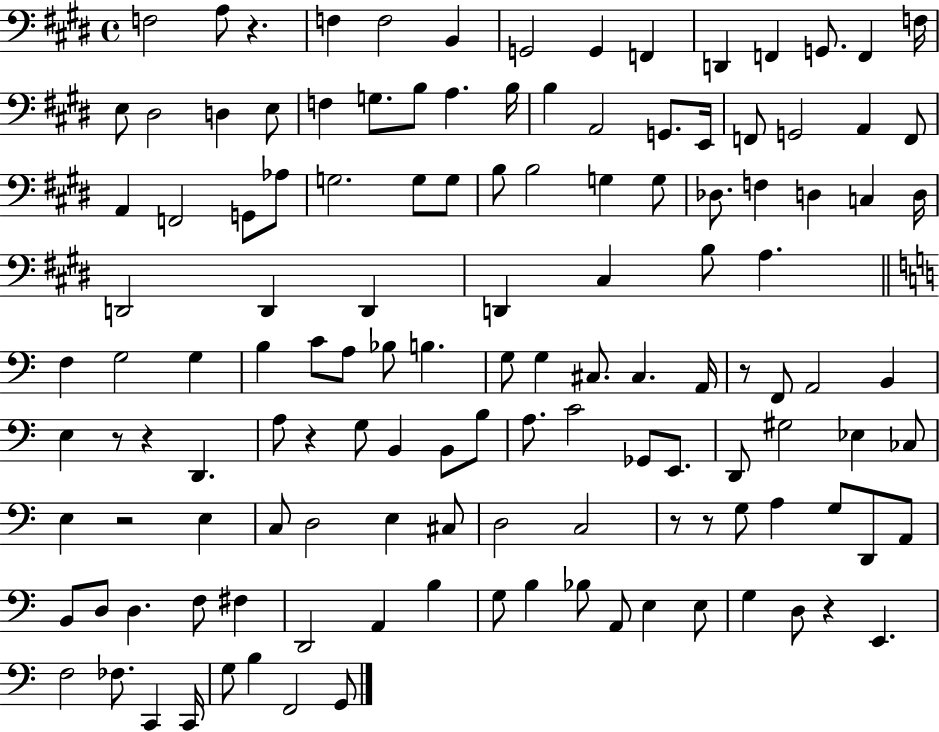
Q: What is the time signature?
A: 4/4